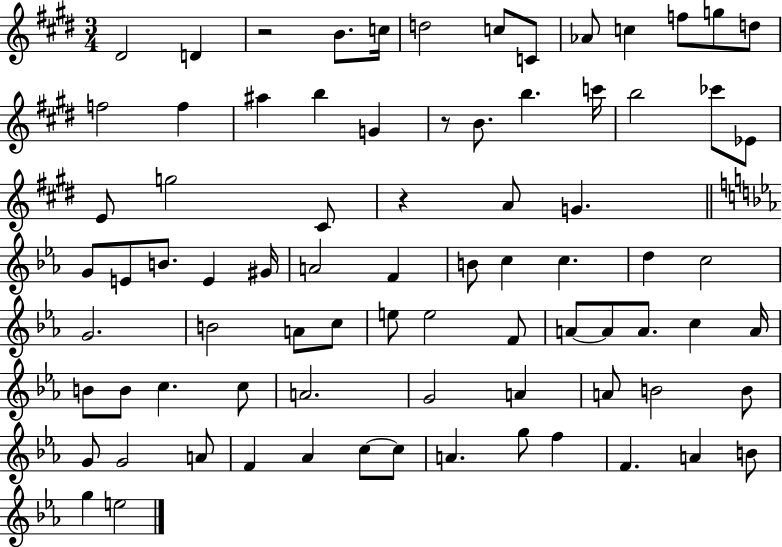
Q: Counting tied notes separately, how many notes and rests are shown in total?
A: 80